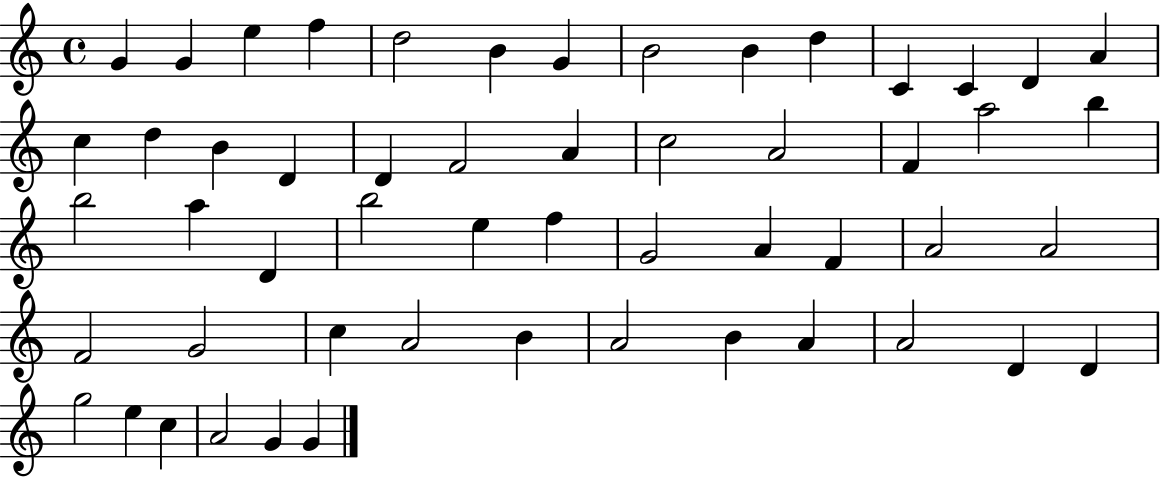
G4/q G4/q E5/q F5/q D5/h B4/q G4/q B4/h B4/q D5/q C4/q C4/q D4/q A4/q C5/q D5/q B4/q D4/q D4/q F4/h A4/q C5/h A4/h F4/q A5/h B5/q B5/h A5/q D4/q B5/h E5/q F5/q G4/h A4/q F4/q A4/h A4/h F4/h G4/h C5/q A4/h B4/q A4/h B4/q A4/q A4/h D4/q D4/q G5/h E5/q C5/q A4/h G4/q G4/q